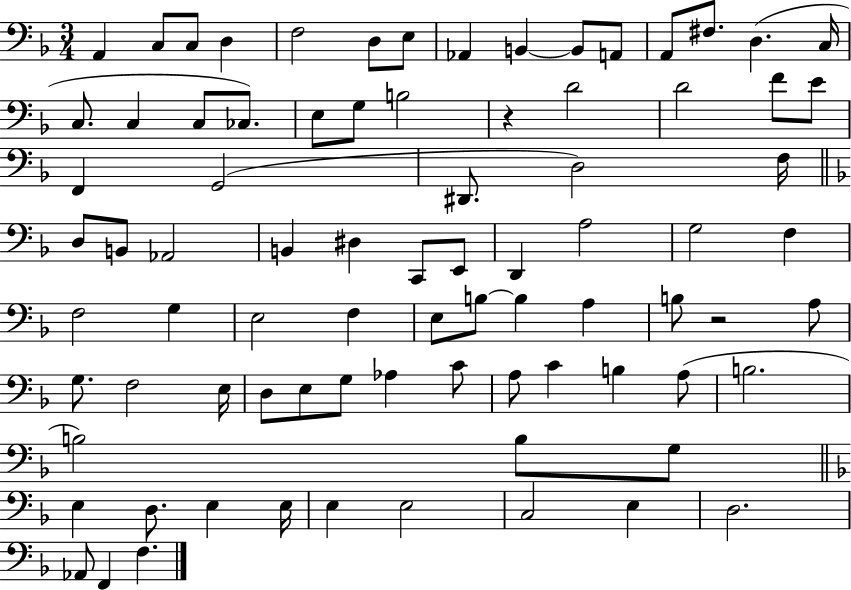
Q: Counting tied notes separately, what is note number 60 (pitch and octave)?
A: C4